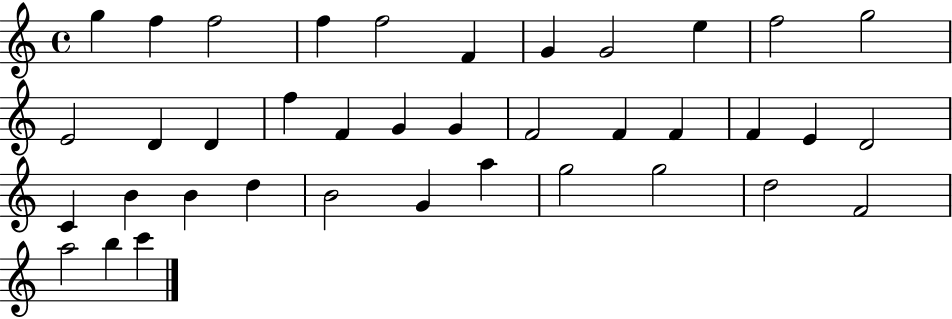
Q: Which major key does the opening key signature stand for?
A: C major